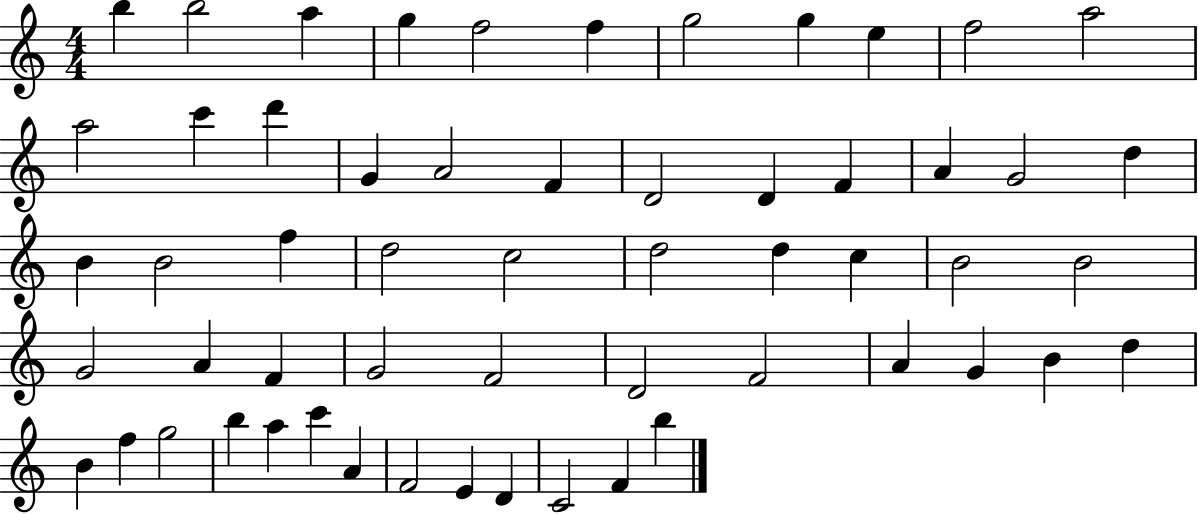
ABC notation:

X:1
T:
M:4/4
L:1/8
K:C
b2 b4 a2 | g2 f4 f2 | g4 g2 e2 | f4 a4 |
a4 c'2 d'2 | G2 A4 F2 | D4 D2 F2 | A2 G4 d2 |
B2 B4 f2 | d4 c4 | d4 d2 c2 | B4 B4 |
G4 A2 F2 | G4 F4 | D4 F4 | A2 G2 B2 d2 |
B2 f2 g4 | b2 a2 c'2 A2 | F4 E2 D2 | C4 F2 b2 |]